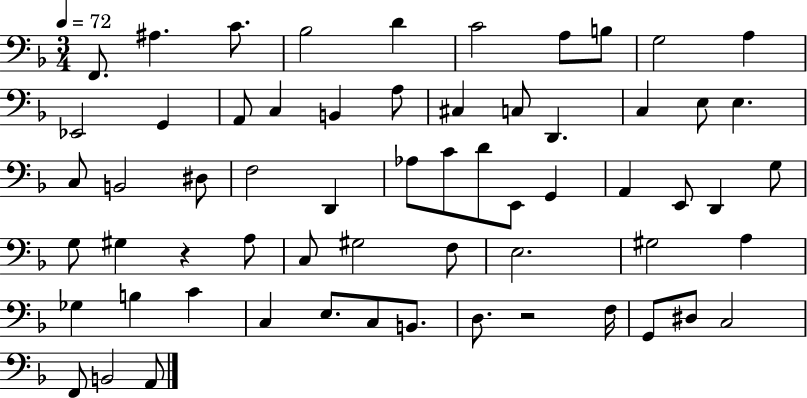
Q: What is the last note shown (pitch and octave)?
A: A2